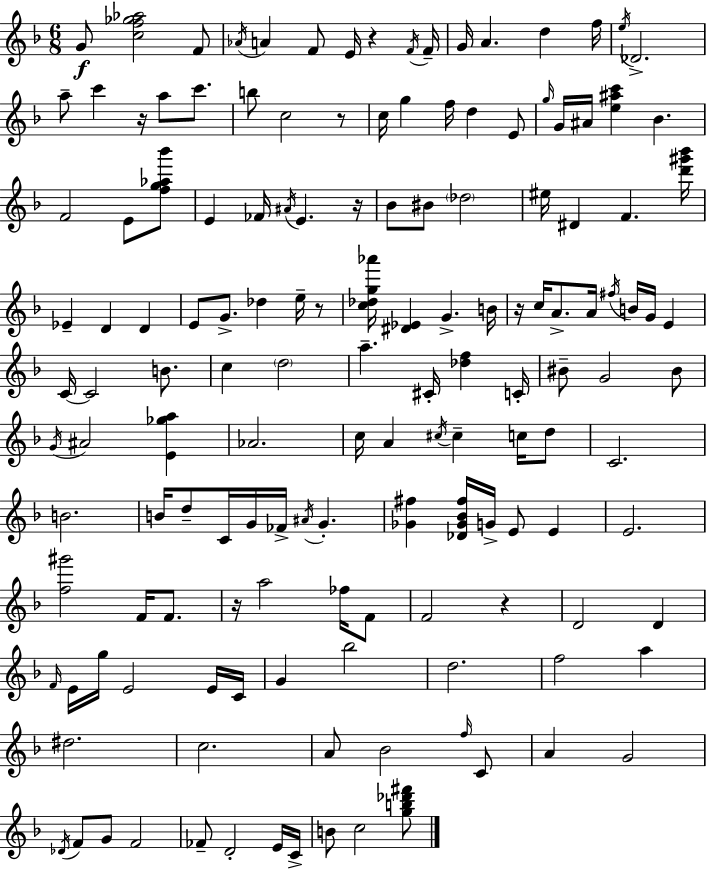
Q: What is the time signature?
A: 6/8